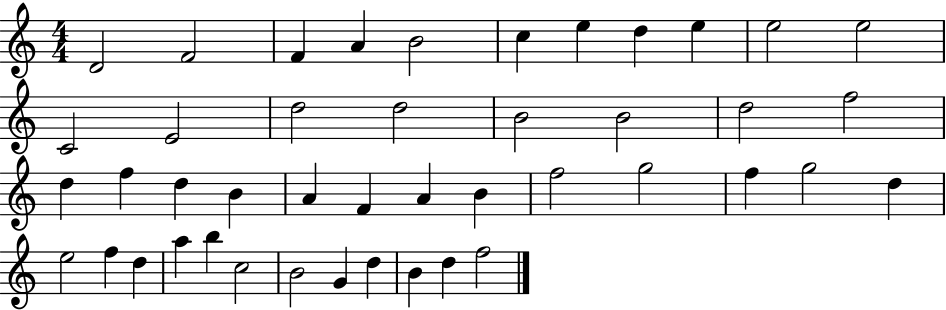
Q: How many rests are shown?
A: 0